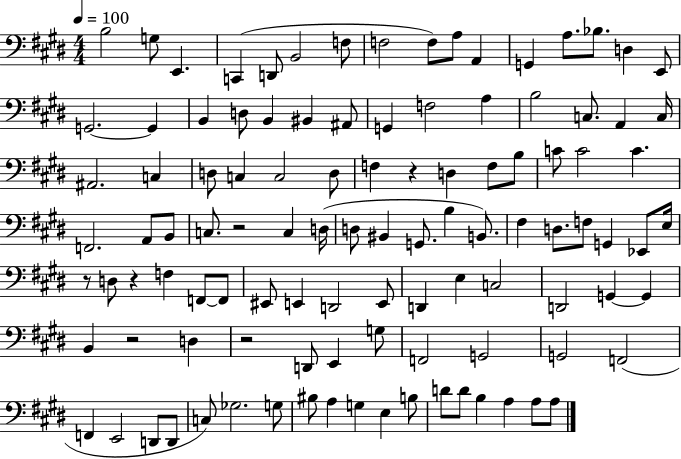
X:1
T:
M:4/4
L:1/8
Q:1/4=100
K:E clef=bass
B,4 =G, E,,3 | (=C,,2 =D,, B,,4 =F, | =F,4 =F,) A, A,,2 | =G,,2 A,3/2 _B,3/2 =D,2 E,, |
=G,,6- =G,,2 | B,,2 =D, B,,2 ^B,,2 ^A,, | =G,,2 =F,4 A,2 | B,4 =C,3/2 A,,2 =C,/2 |
^A,,6 =C,2 | =D, =C,2 =C,4 =D, | =F,2 z2 =D,2 =F, B, | =C =C4 =C3 |
=F,,6 A,, B,, | =C,3/2 z4 =C,2 (=D,/2 | =D, ^B,,2 =G,,3/2 =B,2 =B,,3/2) | F,2 =D,3/2 =F, =G,,2 _E,, =E,/2 |
z =D, z2 =F,2 =F,,- =F,, | ^E,, =E,,2 =D,,4 =E,, | =D,,2 E,2 =C,4 | =D,,4 =G,,2- =G,,2 |
B,,2 z4 =D,2 | z4 =D,, E,,2 =G, | =F,,4 =G,,4 | =G,,4 (=F,,4 |
=F,,2 E,,4 =D,, =D,, | =C,) _G,6 =G, | ^B, A,2 =G,2 E,2 =B, | =D =D B,2 A,2 A, A, |]